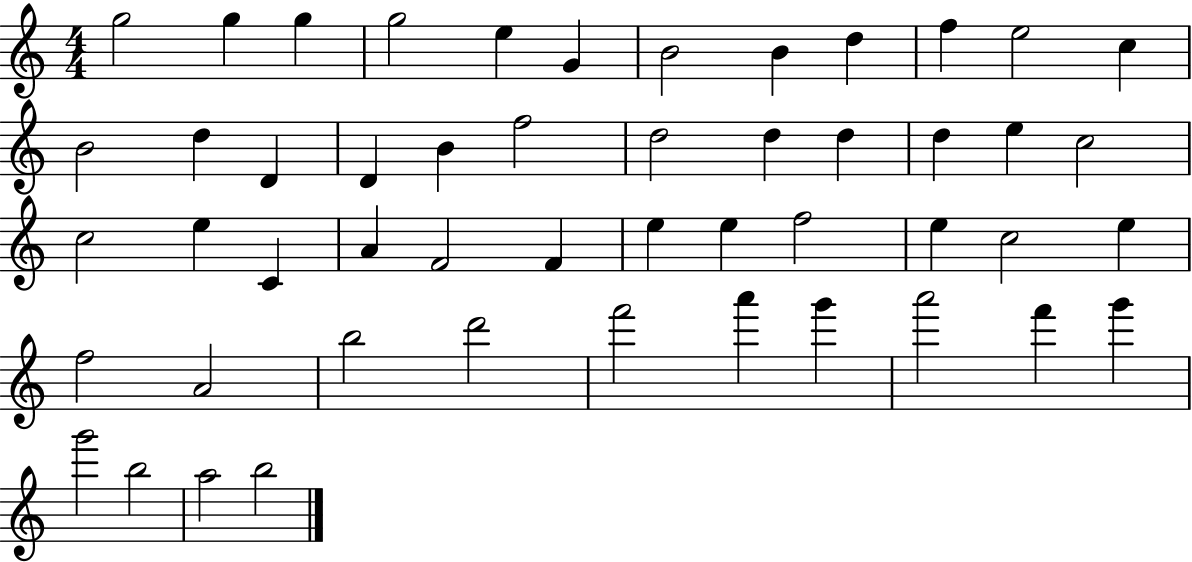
G5/h G5/q G5/q G5/h E5/q G4/q B4/h B4/q D5/q F5/q E5/h C5/q B4/h D5/q D4/q D4/q B4/q F5/h D5/h D5/q D5/q D5/q E5/q C5/h C5/h E5/q C4/q A4/q F4/h F4/q E5/q E5/q F5/h E5/q C5/h E5/q F5/h A4/h B5/h D6/h F6/h A6/q G6/q A6/h F6/q G6/q G6/h B5/h A5/h B5/h